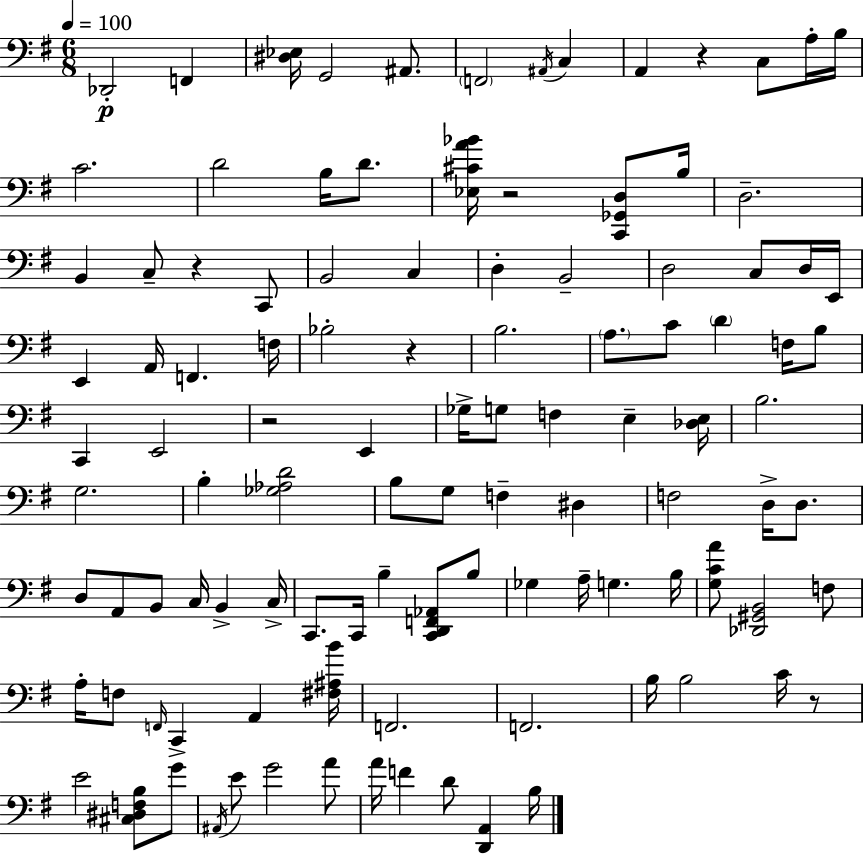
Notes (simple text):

Db2/h F2/q [D#3,Eb3]/s G2/h A#2/e. F2/h {A#2/s} C3/q A2/q R/q C3/e A3/s B3/s C4/h. D4/h B3/s D4/e. [Eb3,C#4,A4,Bb4]/s R/h [C2,Gb2,D3]/e B3/s D3/h. B2/q C3/e R/q C2/e B2/h C3/q D3/q B2/h D3/h C3/e D3/s E2/s E2/q A2/s F2/q. F3/s Bb3/h R/q B3/h. A3/e. C4/e D4/q F3/s B3/e C2/q E2/h R/h E2/q Gb3/s G3/e F3/q E3/q [Db3,E3]/s B3/h. G3/h. B3/q [Gb3,Ab3,D4]/h B3/e G3/e F3/q D#3/q F3/h D3/s D3/e. D3/e A2/e B2/e C3/s B2/q C3/s C2/e. C2/s B3/q [C2,D2,F2,Ab2]/e B3/e Gb3/q A3/s G3/q. B3/s [G3,C4,A4]/e [Db2,G#2,B2]/h F3/e A3/s F3/e {F2/s} C2/q A2/q [F#3,A#3,B4]/s F2/h. F2/h. B3/s B3/h C4/s R/e E4/h [C#3,D#3,F3,B3]/e G4/e {A#2/s} E4/e G4/h A4/e A4/s F4/q D4/e [D2,A2]/q B3/s